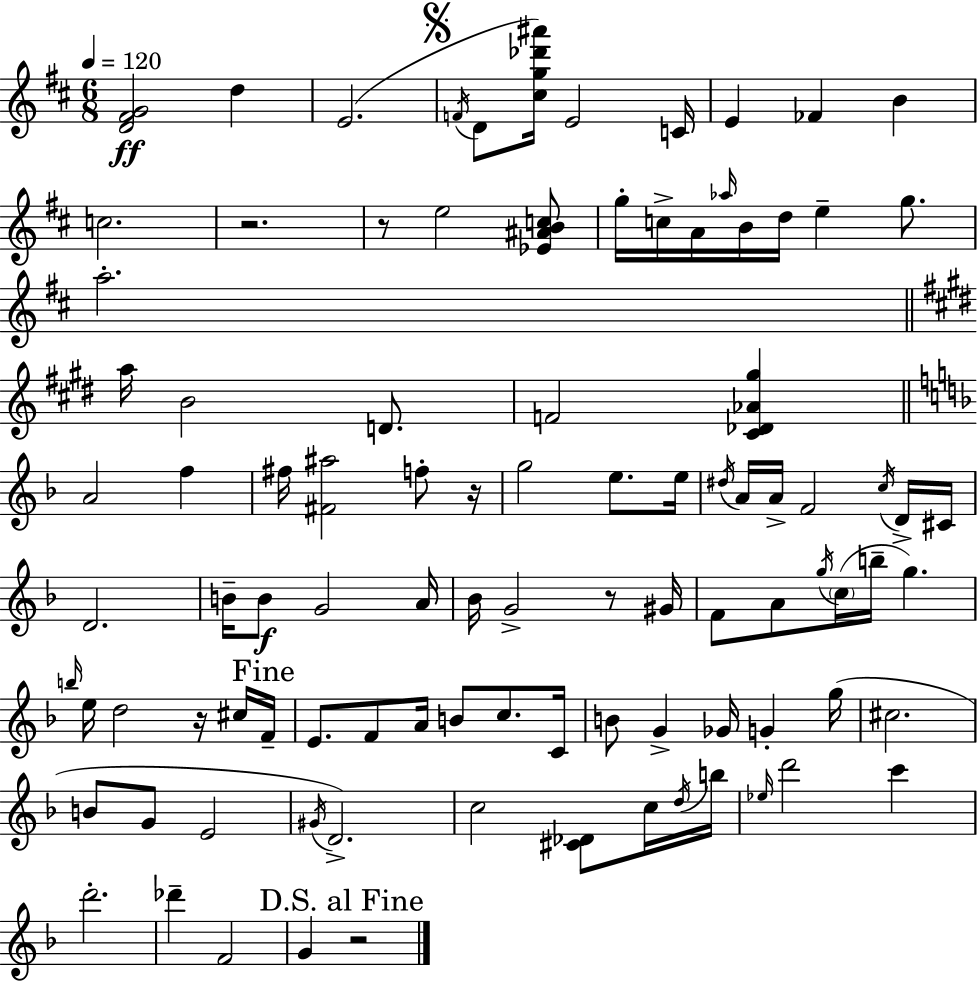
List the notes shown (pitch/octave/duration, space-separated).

[D4,F#4,G4]/h D5/q E4/h. {F4/s} D4/e [C#5,G5,Db6,A#6]/s E4/h C4/s E4/q Fb4/q B4/q C5/h. R/h. R/e E5/h [Eb4,A#4,B4,C5]/e G5/s C5/s A4/s {Ab5/s} B4/s D5/s E5/q G5/e. A5/h. A5/s B4/h D4/e. F4/h [C#4,Db4,Ab4,G#5]/q A4/h F5/q F#5/s [F#4,A#5]/h F5/e R/s G5/h E5/e. E5/s {D#5/s} A4/s A4/s F4/h {C5/s} D4/s C#4/s D4/h. B4/s B4/e G4/h A4/s Bb4/s G4/h R/e G#4/s F4/e A4/e {G5/s} C5/s B5/s G5/q. {B5/s} E5/s D5/h R/s C#5/s F4/s E4/e. F4/e A4/s B4/e C5/e. C4/s B4/e G4/q Gb4/s G4/q G5/s C#5/h. B4/e G4/e E4/h {G#4/s} D4/h. C5/h [C#4,Db4]/e C5/s {D5/s} B5/s {Eb5/s} D6/h C6/q D6/h. Db6/q F4/h G4/q R/h